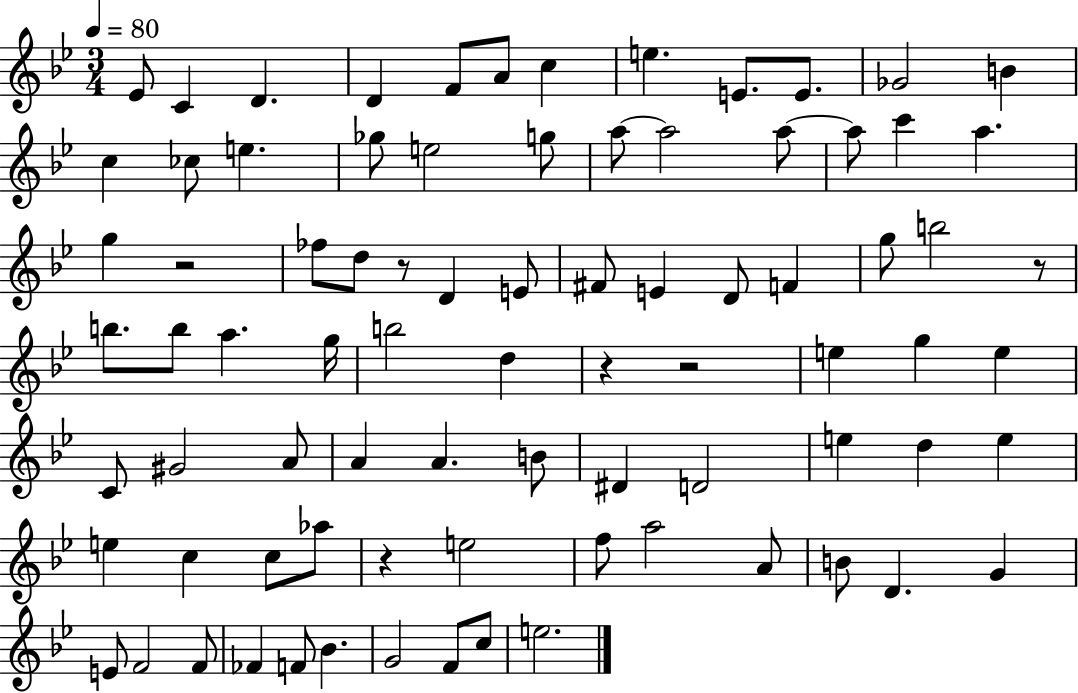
Eb4/e C4/q D4/q. D4/q F4/e A4/e C5/q E5/q. E4/e. E4/e. Gb4/h B4/q C5/q Cb5/e E5/q. Gb5/e E5/h G5/e A5/e A5/h A5/e A5/e C6/q A5/q. G5/q R/h Fb5/e D5/e R/e D4/q E4/e F#4/e E4/q D4/e F4/q G5/e B5/h R/e B5/e. B5/e A5/q. G5/s B5/h D5/q R/q R/h E5/q G5/q E5/q C4/e G#4/h A4/e A4/q A4/q. B4/e D#4/q D4/h E5/q D5/q E5/q E5/q C5/q C5/e Ab5/e R/q E5/h F5/e A5/h A4/e B4/e D4/q. G4/q E4/e F4/h F4/e Fb4/q F4/e Bb4/q. G4/h F4/e C5/e E5/h.